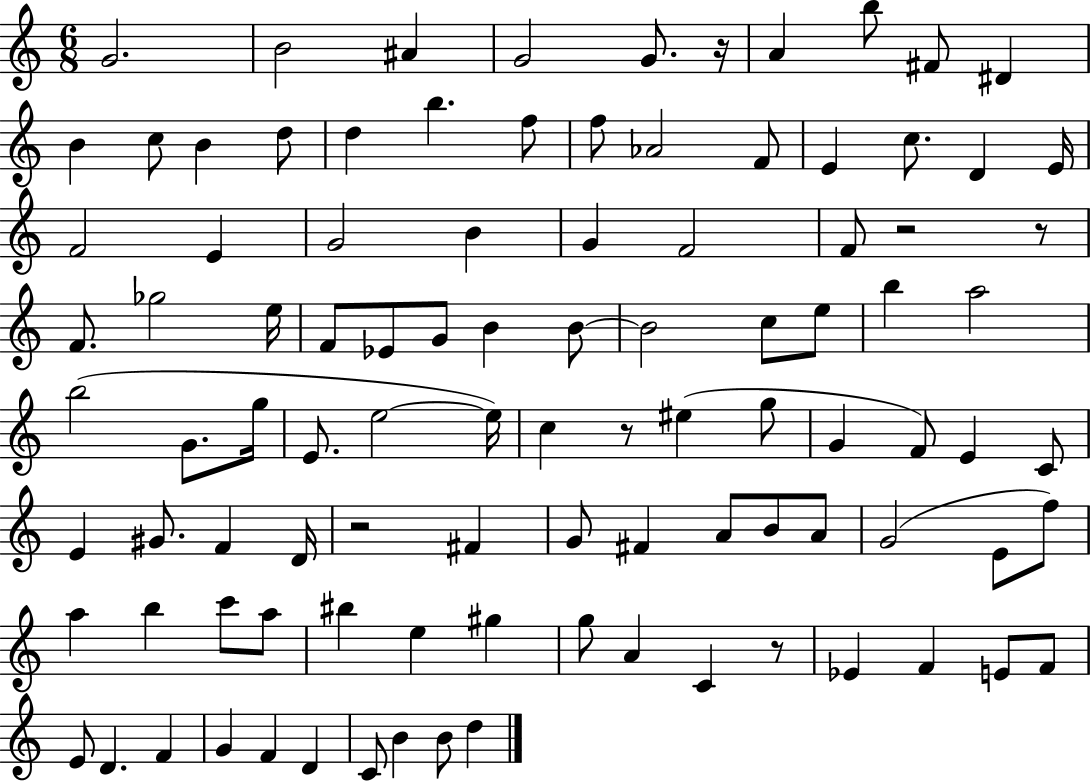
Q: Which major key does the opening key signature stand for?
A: C major